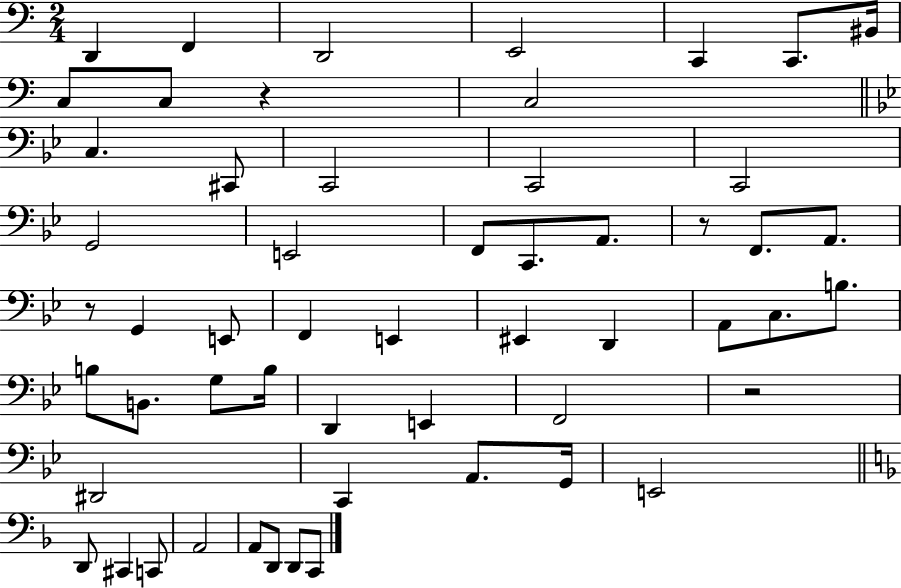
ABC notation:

X:1
T:
M:2/4
L:1/8
K:C clef=bass
D,,2 F,,2 | D,,4 | E,,4 | C,,2 C,,3/2 ^B,,/2 |
C, C, z2 | C,4 ||
K:Gm clef=bass
C,3 ^C,, | C,,4 | C,,4 | C,,4 |
G,,4 | =E,,4 | F,, C,,3/2 A,,3/2 | z F,,3/2 A,,3/2 |
z G,,2 =E,, | F,,2 =E,,2 | ^E,,2 D,,2 | A,, C,3/2 =B,3/2 |
=B, =B,,3/2 G, =B,/2 | D,,2 =E,,2 | F,,4 | z4 |
^D,,4 | C,,2 A,,3/2 G,,/2 | =E,,4 ||
K:F clef=bass
D,, ^C,,2 =C,, | A,,4 | A,, D,, D,, C,, |]